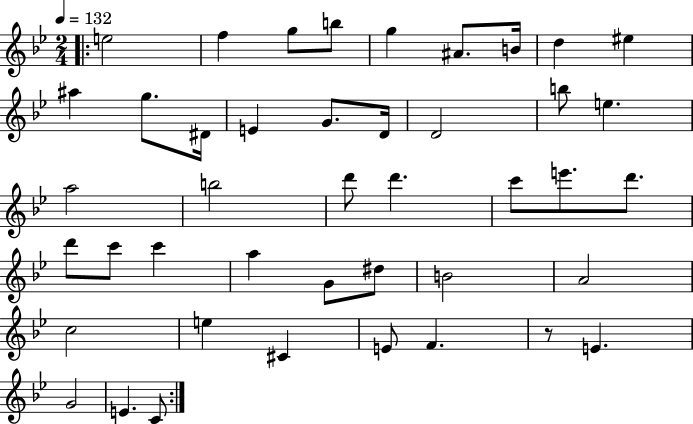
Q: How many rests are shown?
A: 1